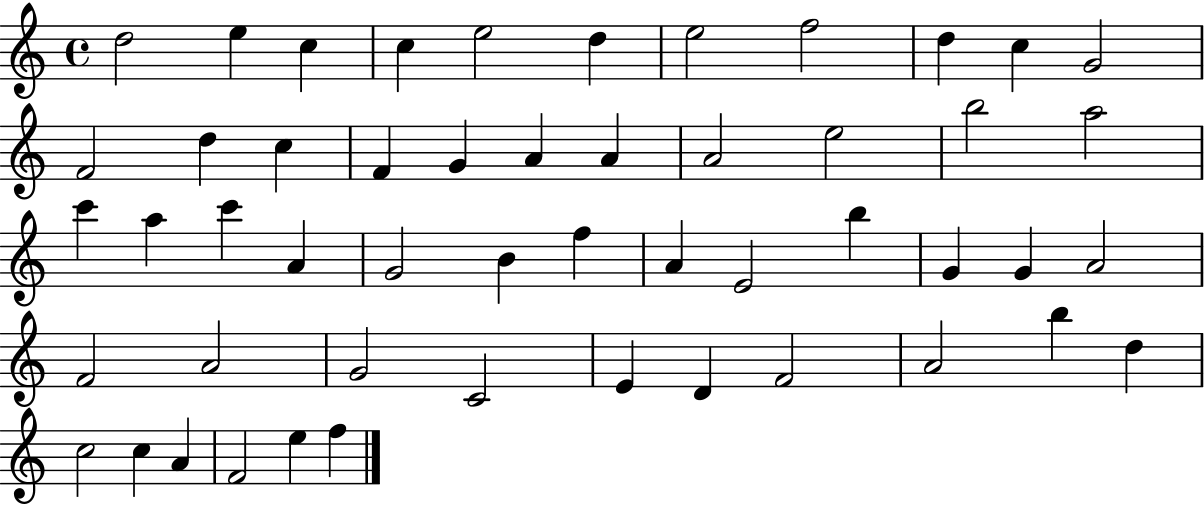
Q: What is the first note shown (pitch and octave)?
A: D5